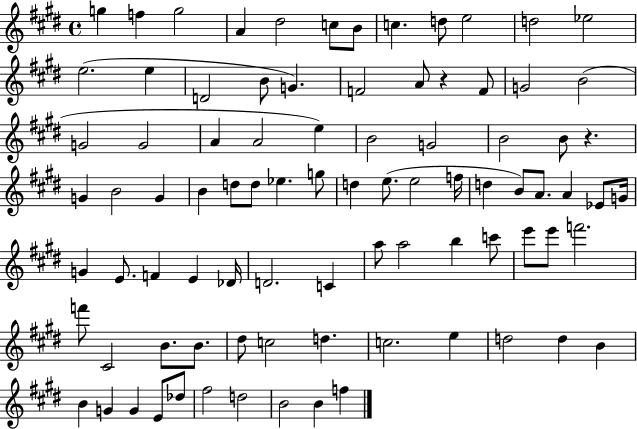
X:1
T:
M:C
L:1/8
K:E
=g2 =f2 =g4 | A2 d4 =c B | =c3 =d e4 | =d4 _e4 |
(e6 e2 | =D4 B =G3) | =F4 A z2 =F | =G4 (B4 |
=G4 =G4 | A2 A4 e2) | B4 =G4 | B4 B z3 |
=G2 B4 =G2 | B2 =d =d _e3 =g | =d2 (e3/2 e4 =f/2 | =d2 B) A3/2 A2 _E =G/2 |
=G2 E3/2 =F2 E2 _D/2 | =D6 =C2 | a a4 b2 =c' | e' e' =f'6 |
=f' C4 B3/2 B3/2 | d =c4 =d3 | =c6 e2 | =d4 =d2 B2 |
B2 =G2 =G2 E _d | f4 =d4 | B4 B2 =f2 |]